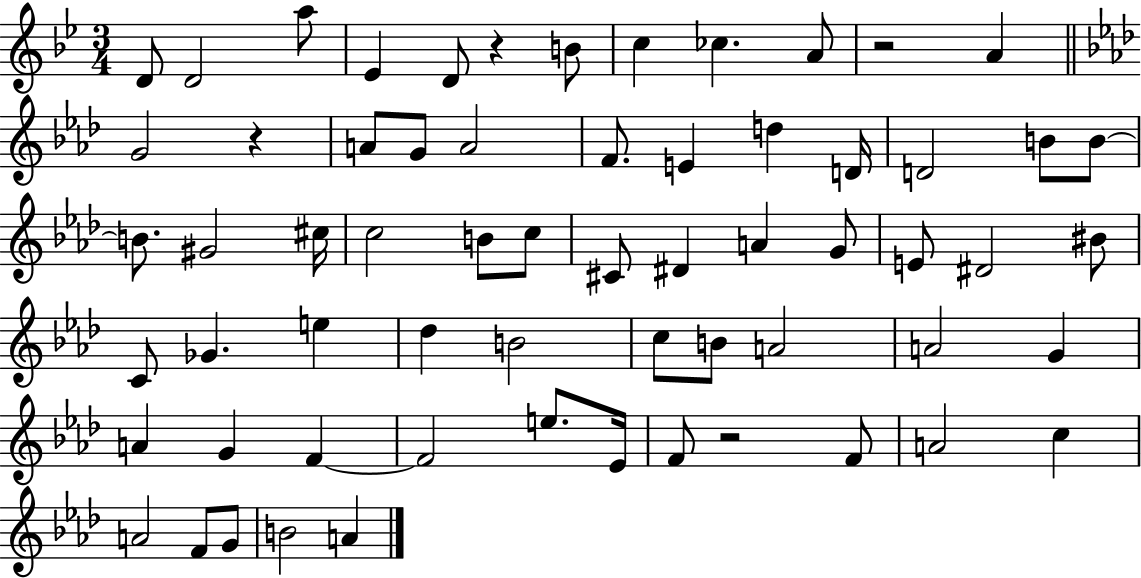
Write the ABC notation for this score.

X:1
T:
M:3/4
L:1/8
K:Bb
D D4 a | E2 D z2 =B | c2 _c3 A | z4 A2 ||
K:Fm
G4 z2 | =A G =A4 | F3/2 =E2 =d2 =D/2 | =D4 =B =B- |
=B3/2 ^G4 ^c/2 | c4 =B c | ^C ^D2 =A2 G | =E ^D4 ^B |
C _G3 =e2 | d2 =B4 | c =B =A4 | =A4 G2 |
=A2 G2 F2- | F4 =e3/2 _E/2 | F z4 F | =A4 c2 |
=A4 F G | =B4 =A2 |]